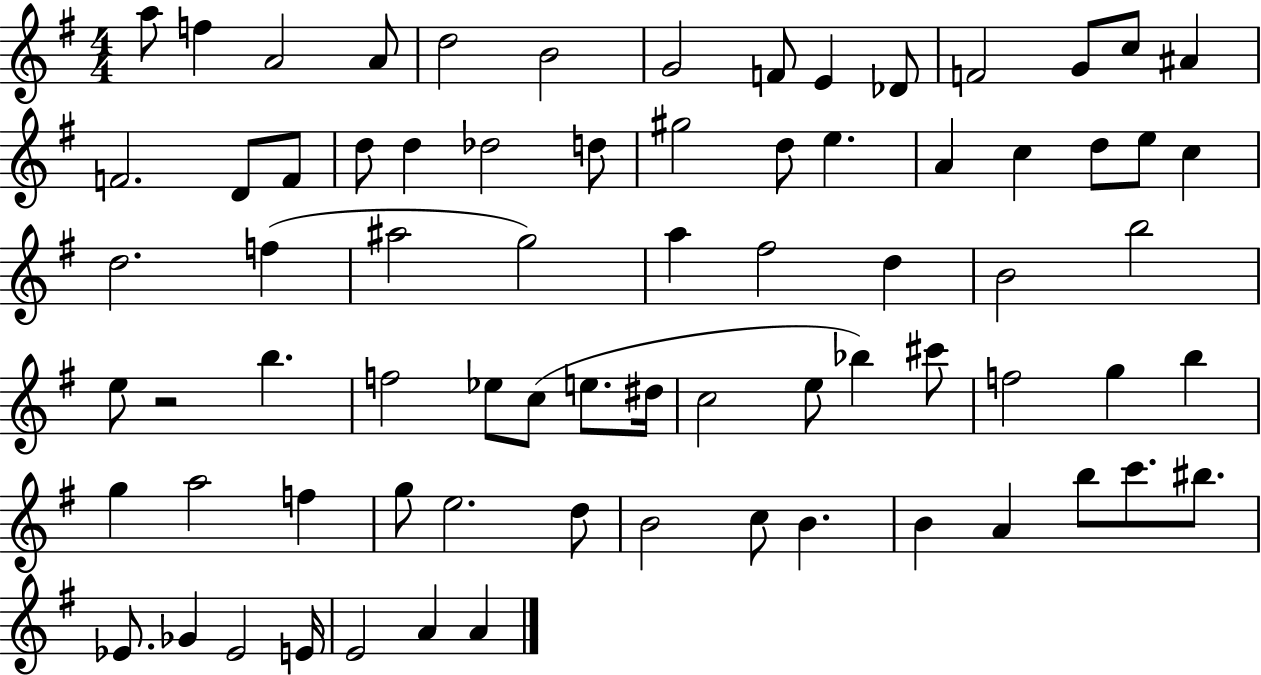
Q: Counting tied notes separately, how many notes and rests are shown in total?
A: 74